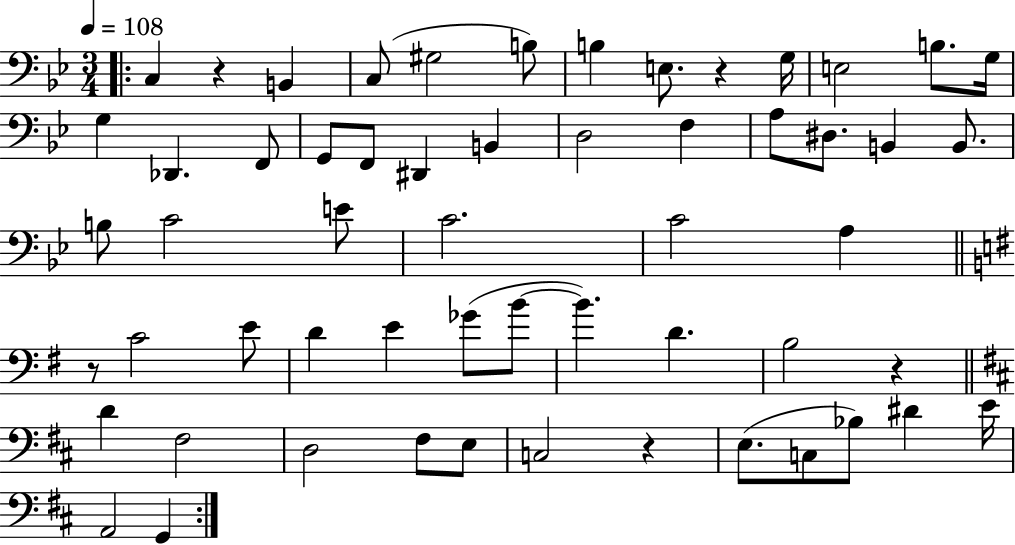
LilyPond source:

{
  \clef bass
  \numericTimeSignature
  \time 3/4
  \key bes \major
  \tempo 4 = 108
  \repeat volta 2 { \bar ".|:" c4 r4 b,4 | c8( gis2 b8) | b4 e8. r4 g16 | e2 b8. g16 | \break g4 des,4. f,8 | g,8 f,8 dis,4 b,4 | d2 f4 | a8 dis8. b,4 b,8. | \break b8 c'2 e'8 | c'2. | c'2 a4 | \bar "||" \break \key e \minor r8 c'2 e'8 | d'4 e'4 ges'8( b'8~ | b'4.) d'4. | b2 r4 | \break \bar "||" \break \key d \major d'4 fis2 | d2 fis8 e8 | c2 r4 | e8.( c8 bes8) dis'4 e'16 | \break a,2 g,4 | }
}